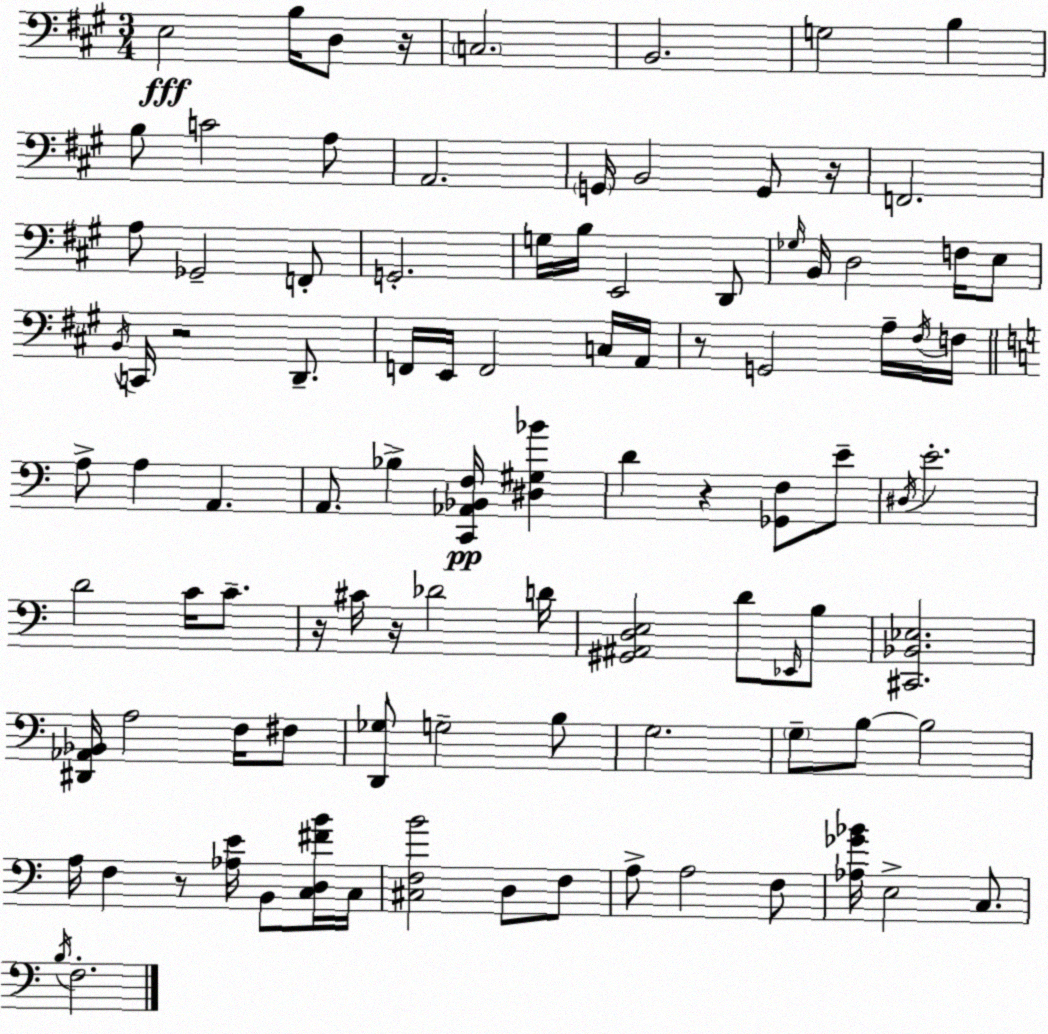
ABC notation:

X:1
T:
M:3/4
L:1/8
K:A clef=bass
!fff!E,4 B,/2 D, z/2 | =C,6 | B,,6 | =G,4 B,2 |
B, =C4 A, | A,,6 | =G,,/2 B,,4 =G,, z/2 | =F,,6 |
A, !tenuto!_G,,4 .=F,, | .=G,,6 | =G,/2 B,/2 E,,4 D,, | {_G,/2} B,,/2 D,4 =F,/2 E, |
{/B,,/2} =C,,/2 z4 !tenuto!D,,3/2 | =F,,/2 E,,/2 =F,,4 =C,/2 A,,/2 | z =G,,4 !tenuto!A,/2 {/F,/2} =F,/2 ||
K:C clef=bass
!accent!A, A,2 A,,3 | A,,3/2 !accent!_B,2 !pp![C,,_A,,_B,,F,]/2 [^D,^G,_B]2 | D2 z2 [_G,,F,] !tenuto!E | {/^D,/2} .E6 |
D4 C/2 !tenuto!C3/2 | z/2 ^C/2 z/2 _D4 =D/2 | [^G,,^A,,D,E,]4 D {_E,,/2} B, | [^C,,_B,,_E,]6 |
[^D,,_A,,_B,,]/2 =A,4 F,/2 ^F, | [D,,_G,] !tenuto!=G,4 B, | G,6 | !tenuto!G, B,- B,4 |
A,/2 F,2 z [_A,E]/2 B,, [C,D,^FB]/2 C,/2 | [^C,F,B]4 D, F, | !accent!A, A,4 F, | [_A,_G_B]/2 !accent!E,4 C,3/2 |
{/B,/2} .F,6 |]